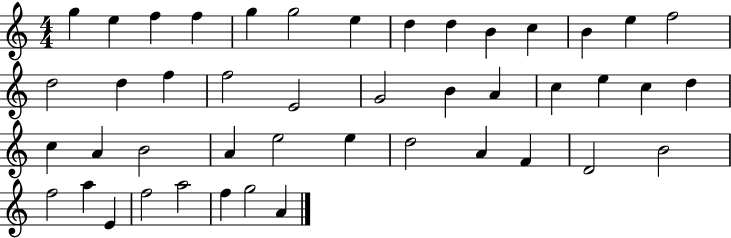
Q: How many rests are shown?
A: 0